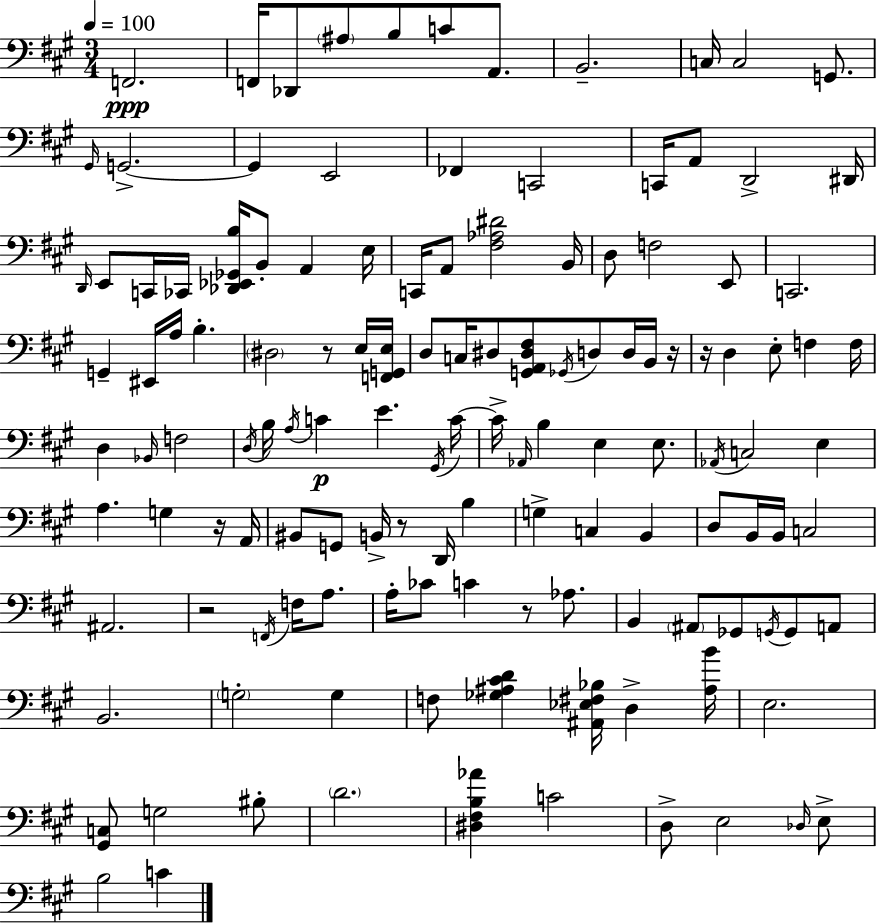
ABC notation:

X:1
T:
M:3/4
L:1/8
Q:1/4=100
K:A clef=bass
!ppp!=F,,6 | =F,,/2 _D,, ^A, B, =C =A,,3/2 | !tenuto!B,,6 | =C,/2 =C,4 =G,,3/2 |
{G,,/2} !accent!=G,,6- | =G,,2 E,,4 | _F,,2 =C,,4 | =C,,/2 A,, !accent!D,,4 ^D,,/2 |
{D,,/2} E,, =C,,/2 _C,,/2 [_D,,_E,,_G,,B,]/2 .B,, A,,2 =E,/2 | =C,,/2 A,, [F,_A,^D]4 B,,/2 | D, =F,4 E,, | =C,,6 |
!tenuto!=G,,2 ^E,,/2 A,/2 .B,3 | ^D,4 z E,/2 [=F,,=G,,E,]/2 | D, =C,/2 ^D, [=G,,A,,^D,F,] {/_G,,/2} =D, =D,/2 B,,/2 z/2 | z/2 D,2 .E, =F,2 =F,/2 |
D,2 {_B,,/2} =F,4 | {/D,/2} B,/2 {/A,/2} !p!=C2 E3 {/G,,/2} =C/2- | !accent!=C/2 {_A,,/2} B,2 E,2 E,3/2 | {/_A,,/2} =C,4 E,2 |
A,3 =G,2 z/2 A,,/2 | ^B,, =G,, !accent!=B,,/2 z D,,/2 =B,2 | !accent!=G,2 =C,2 B,,2 | D, B,,/2 B,,/2 =C,4 |
^A,,6 | z4 {/=F,,/2} =F,/2 A,3/2 | .A,/2 _C =C2 z _A,3/2 | B,,2 ^A,, _G,, {/=G,,/2} =G,, =A,, |
B,,6 | .=G,4 =G,2 | =F, [_G,^A,CD]2 [^A,,_E,^F,_B,]/2 !accent!D,2 [^A,=B]/2 | E,6 |
[G,,=C,] =G,4 .^B, | D6 | [^D,F,B,_A]2 =C4 | !accent!D, E,4 {_D,/2} !accent!E, |
B,4 =C2 |]